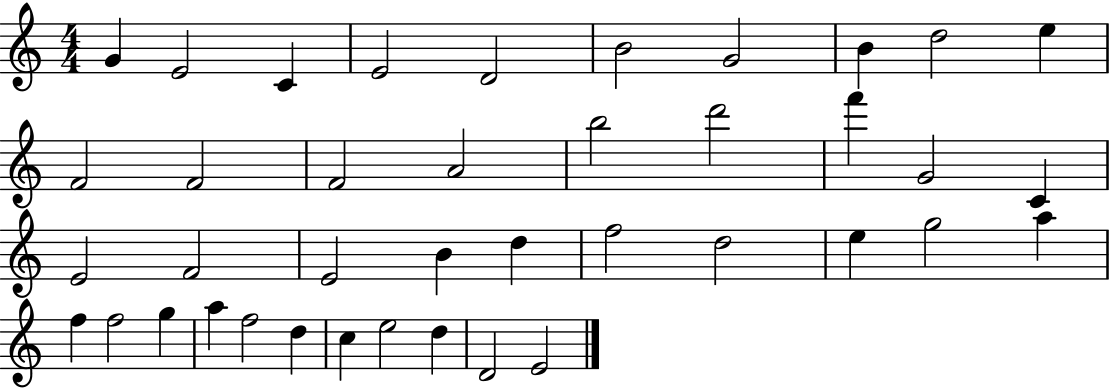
{
  \clef treble
  \numericTimeSignature
  \time 4/4
  \key c \major
  g'4 e'2 c'4 | e'2 d'2 | b'2 g'2 | b'4 d''2 e''4 | \break f'2 f'2 | f'2 a'2 | b''2 d'''2 | f'''4 g'2 c'4 | \break e'2 f'2 | e'2 b'4 d''4 | f''2 d''2 | e''4 g''2 a''4 | \break f''4 f''2 g''4 | a''4 f''2 d''4 | c''4 e''2 d''4 | d'2 e'2 | \break \bar "|."
}